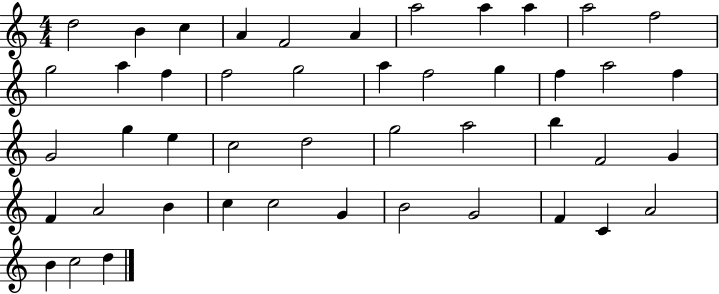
{
  \clef treble
  \numericTimeSignature
  \time 4/4
  \key c \major
  d''2 b'4 c''4 | a'4 f'2 a'4 | a''2 a''4 a''4 | a''2 f''2 | \break g''2 a''4 f''4 | f''2 g''2 | a''4 f''2 g''4 | f''4 a''2 f''4 | \break g'2 g''4 e''4 | c''2 d''2 | g''2 a''2 | b''4 f'2 g'4 | \break f'4 a'2 b'4 | c''4 c''2 g'4 | b'2 g'2 | f'4 c'4 a'2 | \break b'4 c''2 d''4 | \bar "|."
}